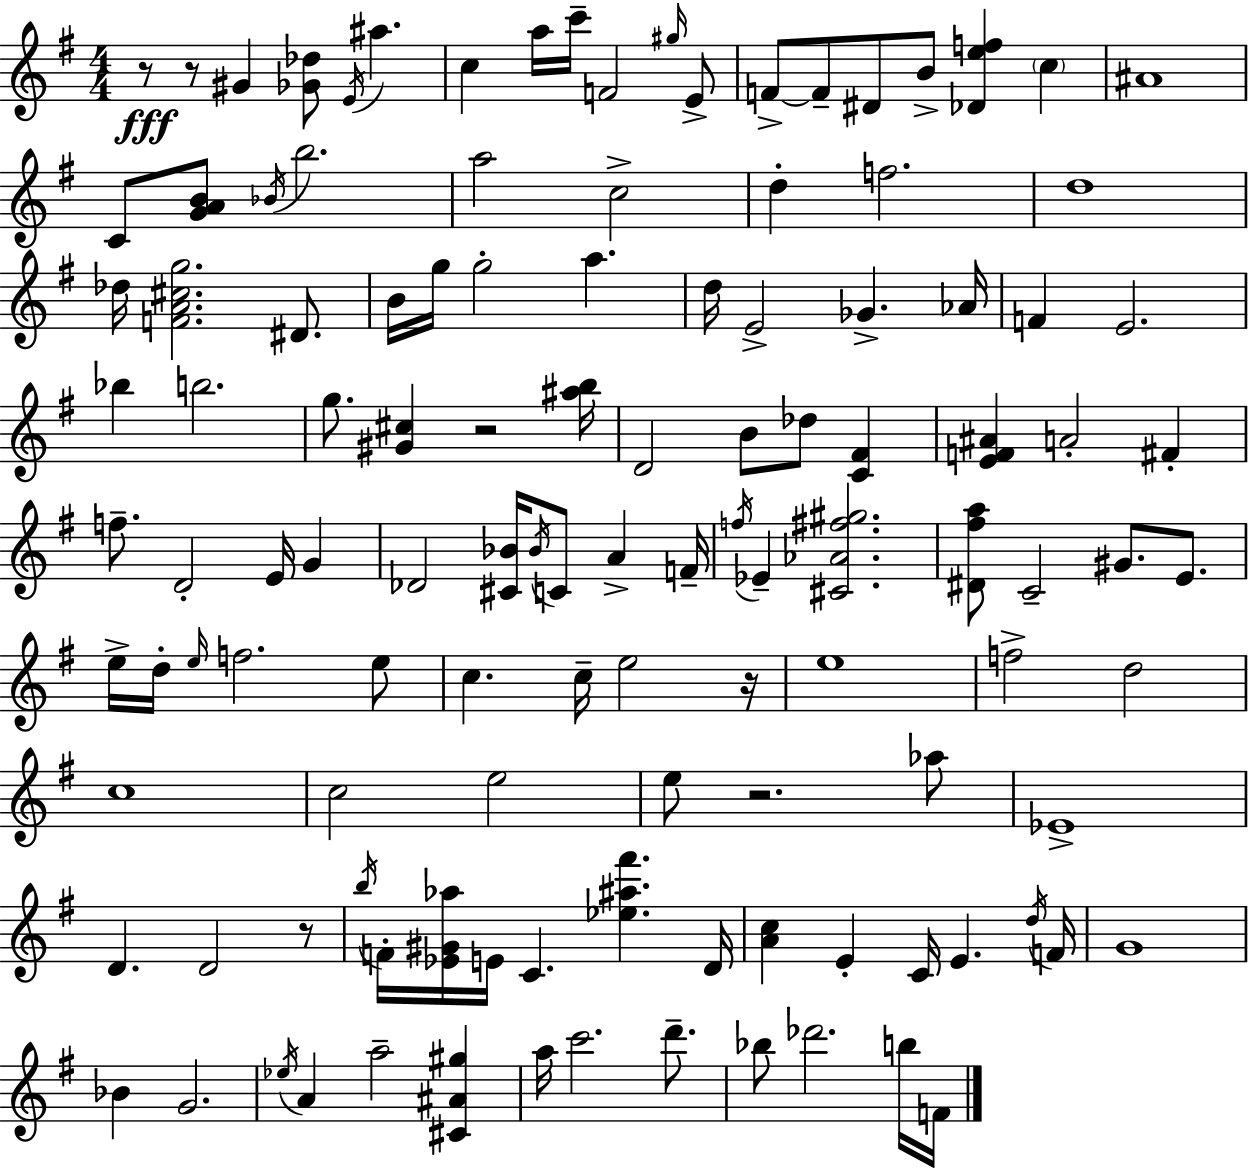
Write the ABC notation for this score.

X:1
T:
M:4/4
L:1/8
K:Em
!fff!z z ^G2 [_G_d] {/E/2} ^a3 | c2 a/2 !tenuto!c'/2 =F4 {^g/2} !accent!E | !accent!=F- !tenuto!=F ^D !accent!B [_De=f]2 c2 | ^A8 |
C [GAB] {/_B/2} =b6 | a4 !accent!c4 | .d2 =f6 | d8 |
_d/2 [=FA^cg]6 ^D3/2 | B/2 g/2 .g4 a3 | d/2 !accent!E4 !accent!_G3 _A/2 | =F2 E6 |
_b2 =b6 | g3/2 [^G^c]2 z4 [^ab]/2 | D4 B _d [CF]2 | [E=F^A]2 .=A4 .^F2 |
!tenuto!=f3/2 .D4 E/2 G2 | _D4 [^C_B]/2 {/_B/2} =C !accent!A2 !tenuto!=F/2 | {/=f/2} !tenuto!_E2 [^C_A^f^g]6 | [^Dfa] !tenuto!C4 ^G3/2 E3/2 |
!accent!e/2 .d/2 {e/2} =f6 e | c3 !tenuto!c/2 e4 z/2 | e8 | !accent!=f4 d4 |
c8 | c4 e4 | e z6 _a | !accent!_E8 |
D3 D4 z | {/b/2} .=F/2 [_E^G_a]/2 =E/2 C3 [_e^a^f']3 D/2 | [Ac]2 .E2 C/2 E3 {/d/2} =F/2 | G8 |
_B2 G6 | {/_e/2} A2 !tenuto!a4 [^C^A^g]2 | a/2 c'6 !tenuto!d'3/2 | _b _d'6 =b/2 =F/2 |]